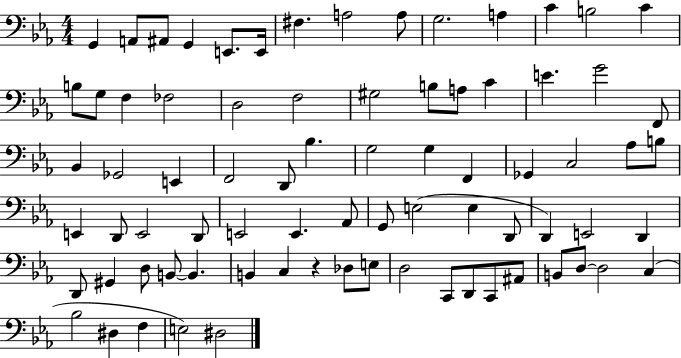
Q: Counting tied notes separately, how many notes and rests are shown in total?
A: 78